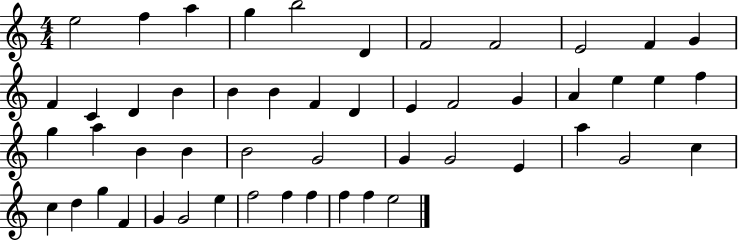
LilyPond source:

{
  \clef treble
  \numericTimeSignature
  \time 4/4
  \key c \major
  e''2 f''4 a''4 | g''4 b''2 d'4 | f'2 f'2 | e'2 f'4 g'4 | \break f'4 c'4 d'4 b'4 | b'4 b'4 f'4 d'4 | e'4 f'2 g'4 | a'4 e''4 e''4 f''4 | \break g''4 a''4 b'4 b'4 | b'2 g'2 | g'4 g'2 e'4 | a''4 g'2 c''4 | \break c''4 d''4 g''4 f'4 | g'4 g'2 e''4 | f''2 f''4 f''4 | f''4 f''4 e''2 | \break \bar "|."
}